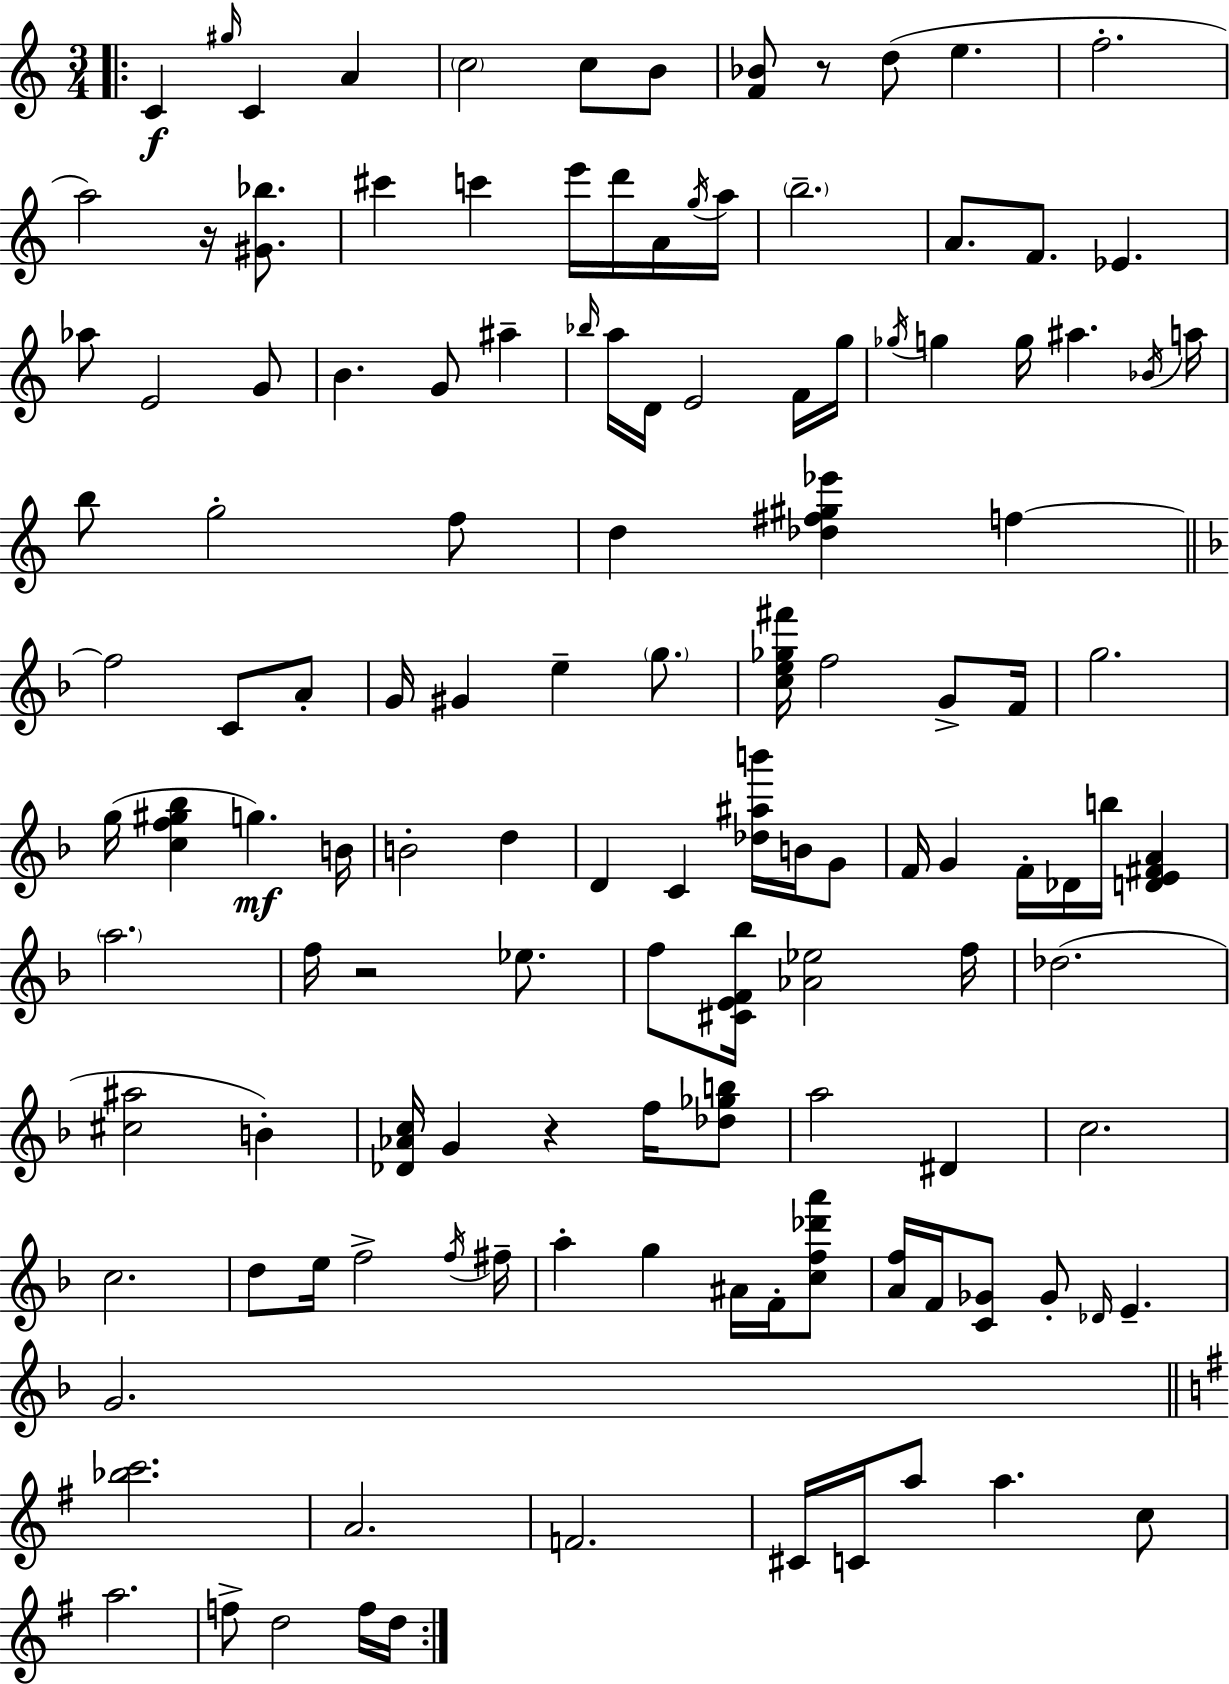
C4/q {G#5/s} C4/q A4/q C5/h C5/e B4/e [F4,Bb4]/e R/e D5/e E5/q. F5/h. A5/h R/s [G#4,Bb5]/e. C#6/q C6/q E6/s D6/s A4/s {G5/s} A5/s B5/h. A4/e. F4/e. Eb4/q. Ab5/e E4/h G4/e B4/q. G4/e A#5/q {Bb5/s} A5/s D4/s E4/h F4/s G5/s {Gb5/s} G5/q G5/s A#5/q. {Bb4/s} A5/s B5/e G5/h F5/e D5/q [Db5,F#5,G#5,Eb6]/q F5/q F5/h C4/e A4/e G4/s G#4/q E5/q G5/e. [C5,E5,Gb5,F#6]/s F5/h G4/e F4/s G5/h. G5/s [C5,F5,G#5,Bb5]/q G5/q. B4/s B4/h D5/q D4/q C4/q [Db5,A#5,B6]/s B4/s G4/e F4/s G4/q F4/s Db4/s B5/s [D4,E4,F#4,A4]/q A5/h. F5/s R/h Eb5/e. F5/e [C#4,E4,F4,Bb5]/s [Ab4,Eb5]/h F5/s Db5/h. [C#5,A#5]/h B4/q [Db4,Ab4,C5]/s G4/q R/q F5/s [Db5,Gb5,B5]/e A5/h D#4/q C5/h. C5/h. D5/e E5/s F5/h {F5/s} F#5/s A5/q G5/q A#4/s F4/s [C5,F5,Db6,A6]/e [A4,F5]/s F4/s [C4,Gb4]/e Gb4/e {Db4/s} E4/q. G4/h. [Bb5,C6]/h. A4/h. F4/h. C#4/s C4/s A5/e A5/q. C5/e A5/h. F5/e D5/h F5/s D5/s